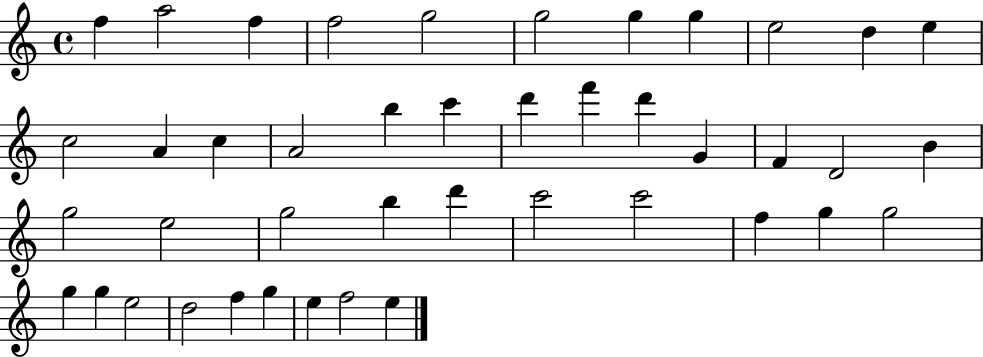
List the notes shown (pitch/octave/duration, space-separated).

F5/q A5/h F5/q F5/h G5/h G5/h G5/q G5/q E5/h D5/q E5/q C5/h A4/q C5/q A4/h B5/q C6/q D6/q F6/q D6/q G4/q F4/q D4/h B4/q G5/h E5/h G5/h B5/q D6/q C6/h C6/h F5/q G5/q G5/h G5/q G5/q E5/h D5/h F5/q G5/q E5/q F5/h E5/q